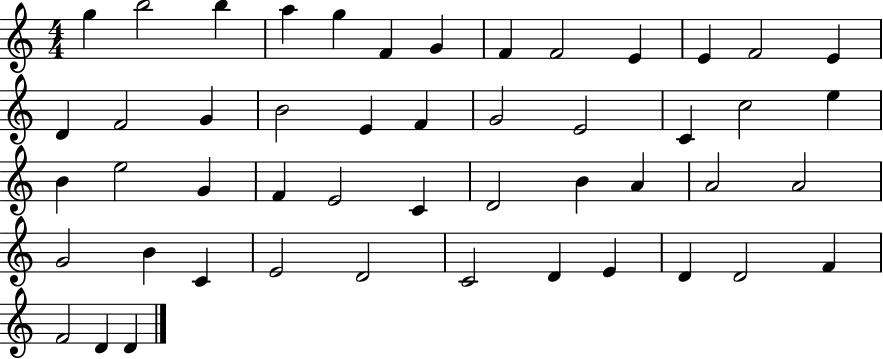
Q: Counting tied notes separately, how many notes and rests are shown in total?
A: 49